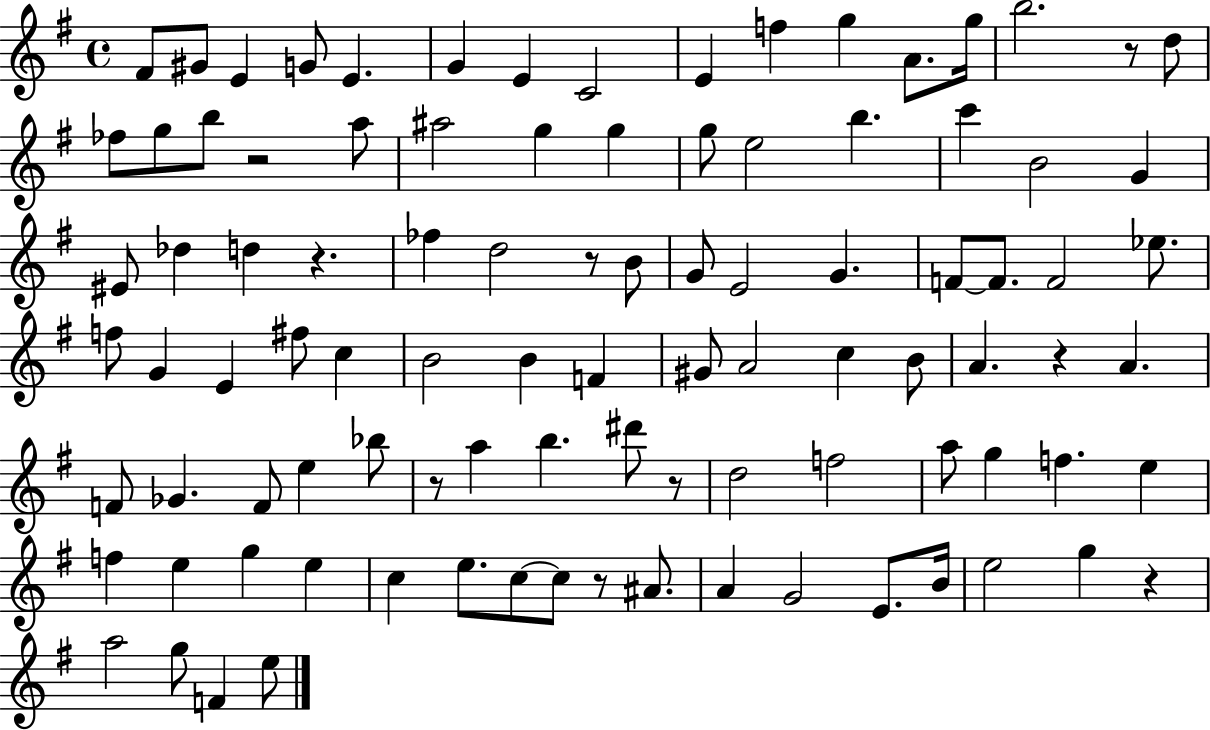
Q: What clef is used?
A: treble